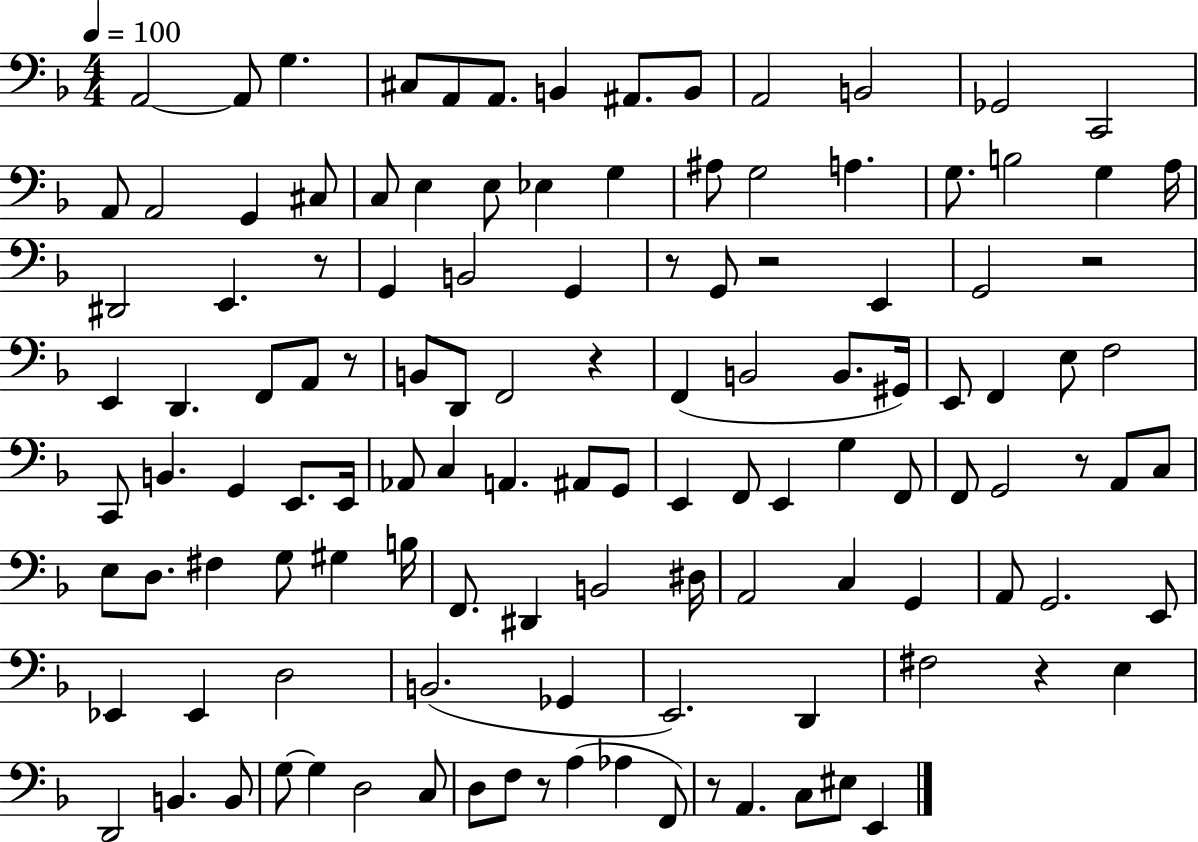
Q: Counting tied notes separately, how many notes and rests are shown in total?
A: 122